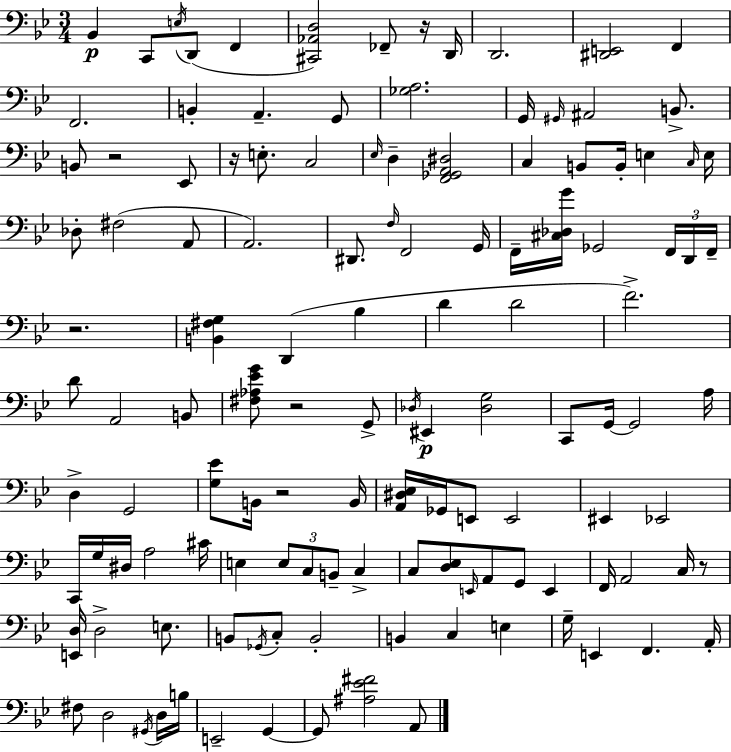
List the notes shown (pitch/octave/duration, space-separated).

Bb2/q C2/e {E3/s} D2/e F2/q [C#2,Ab2,D3]/h Fb2/e R/s D2/s D2/h. [D#2,E2]/h F2/q F2/h. B2/q A2/q. G2/e [Gb3,A3]/h. G2/s {G#2/s} A#2/h B2/e. B2/e R/h Eb2/e R/s E3/e. C3/h {Eb3/s} D3/q [F2,Gb2,A2,D#3]/h C3/q B2/e B2/s E3/q {C3/s} E3/s Db3/e F#3/h A2/e A2/h. D#2/e. {F3/s} F2/h G2/s F2/s [C#3,Db3,G4]/s Gb2/h 3(F2/s D2/s F2/s) R/h. [B2,F#3,G3]/q D2/q Bb3/q D4/q D4/h F4/h. D4/e A2/h B2/e [F#3,Ab3,Eb4,G4]/e R/h G2/e {Db3/s} E#2/q [Db3,G3]/h C2/e G2/s G2/h A3/s D3/q G2/h [G3,Eb4]/e B2/s R/h B2/s [A2,D#3,Eb3]/s Gb2/s E2/e E2/h E#2/q Eb2/h C2/s G3/s D#3/s A3/h C#4/s E3/q 3(E3/e C3/e B2/e) C3/q C3/e [D3,Eb3]/e {E2/s} A2/e G2/e E2/q F2/s A2/h C3/s R/e [E2,D3]/s D3/h E3/e. B2/e {Gb2/s} C3/e B2/h B2/q C3/q E3/q G3/s E2/q F2/q. A2/s F#3/e D3/h {G#2/s} D3/s B3/s E2/h G2/q G2/e [A#3,Eb4,F#4]/h A2/e